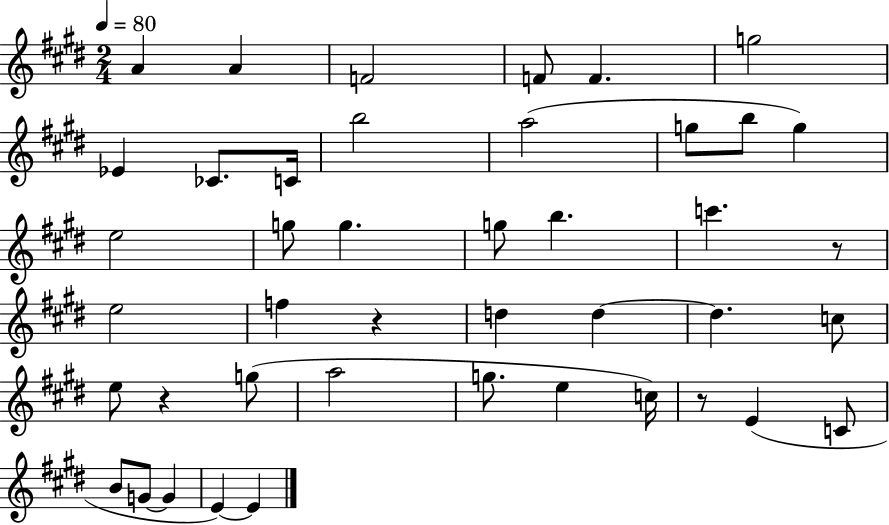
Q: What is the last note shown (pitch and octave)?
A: E4